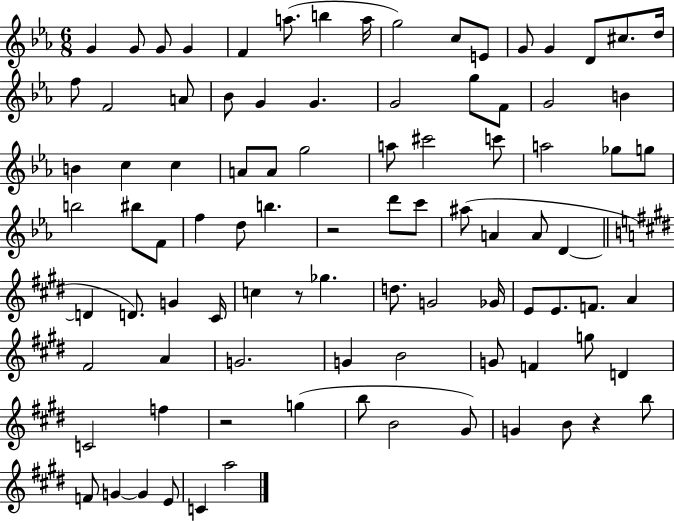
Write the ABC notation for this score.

X:1
T:
M:6/8
L:1/8
K:Eb
G2 G G G2 | F2 (=a3/2 =b2 =a/2 | g4) c =E | G G2 D ^c3/2 d/2 |
f F4 =A | B G2 G3 | G4 g F | G4 =B2 |
=B2 c2 c2 | =A =A g4 | =a ^c'4 =c' | =a4 _g =g |
=b4 ^b F | f2 d =b3 | z4 d' c' | (^a =A2 =A D2- ||
K:E
=D2 =D3/2) =G2 C/2 | =c2 z _g3 | =d3/2 =G4 _G/2 | E E3/2 =F3/2 A2 |
F4 A2 | =G6 | =G2 B4 | =G =F2 =g =D2 |
=C4 =f2 | z4 (=g2 | b B4 G) | =G2 B z2 b |
=F =G2- =G2 E | =C2 a4 |]